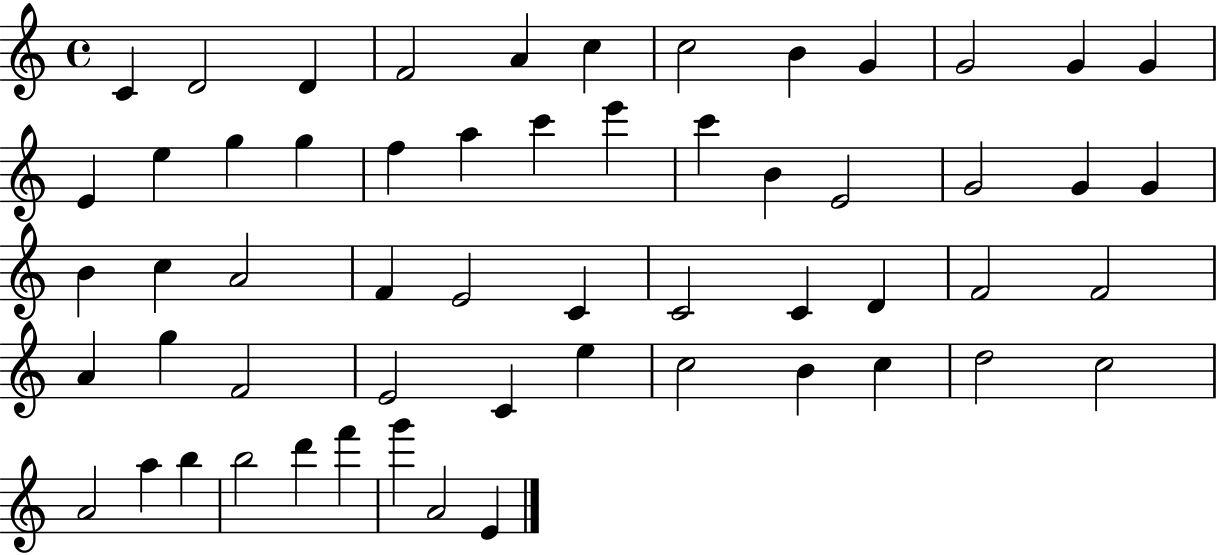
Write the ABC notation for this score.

X:1
T:
M:C
L:1/8
K:C
C2 D4 D2 | F4 A2 c2 | c4 B2 G2 | G4 G2 G2 |
E2 e2 g2 g2 | f2 a2 c'2 e'2 | c'2 B2 E4 | G4 G2 G2 |
B2 c2 A4 | F2 E4 C2 | C4 C2 D2 | F4 F4 |
A2 g2 F4 | E4 C2 e2 | c4 B2 c2 | d4 c4 |
A4 a2 b2 | b4 d'2 f'2 | g'2 A4 E2 |]